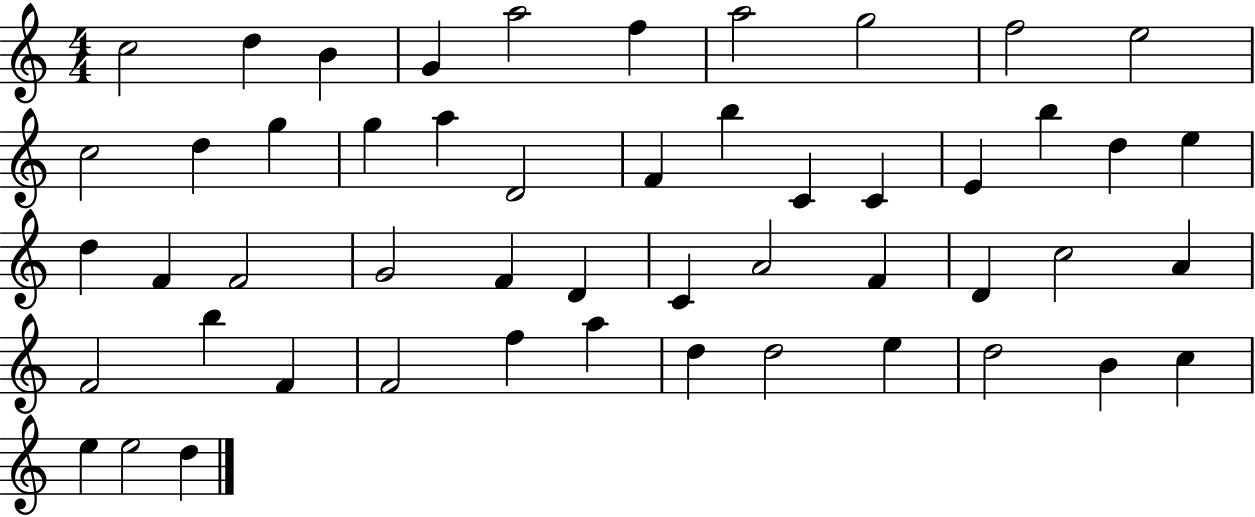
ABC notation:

X:1
T:
M:4/4
L:1/8
K:C
c4 d2 B2 | G2 a4 f2 | a4 g4 | f4 e4 |
c4 d2 g2 | g2 a2 D4 | F2 b2 C2 C2 | E2 b2 d2 e2 |
d2 F2 F4 | G4 F2 D2 | C2 A4 F2 | D2 c4 A2 |
F4 b2 F2 | F4 f2 a2 | d2 d4 e2 | d4 B2 c2 |
e2 e4 d2 |]